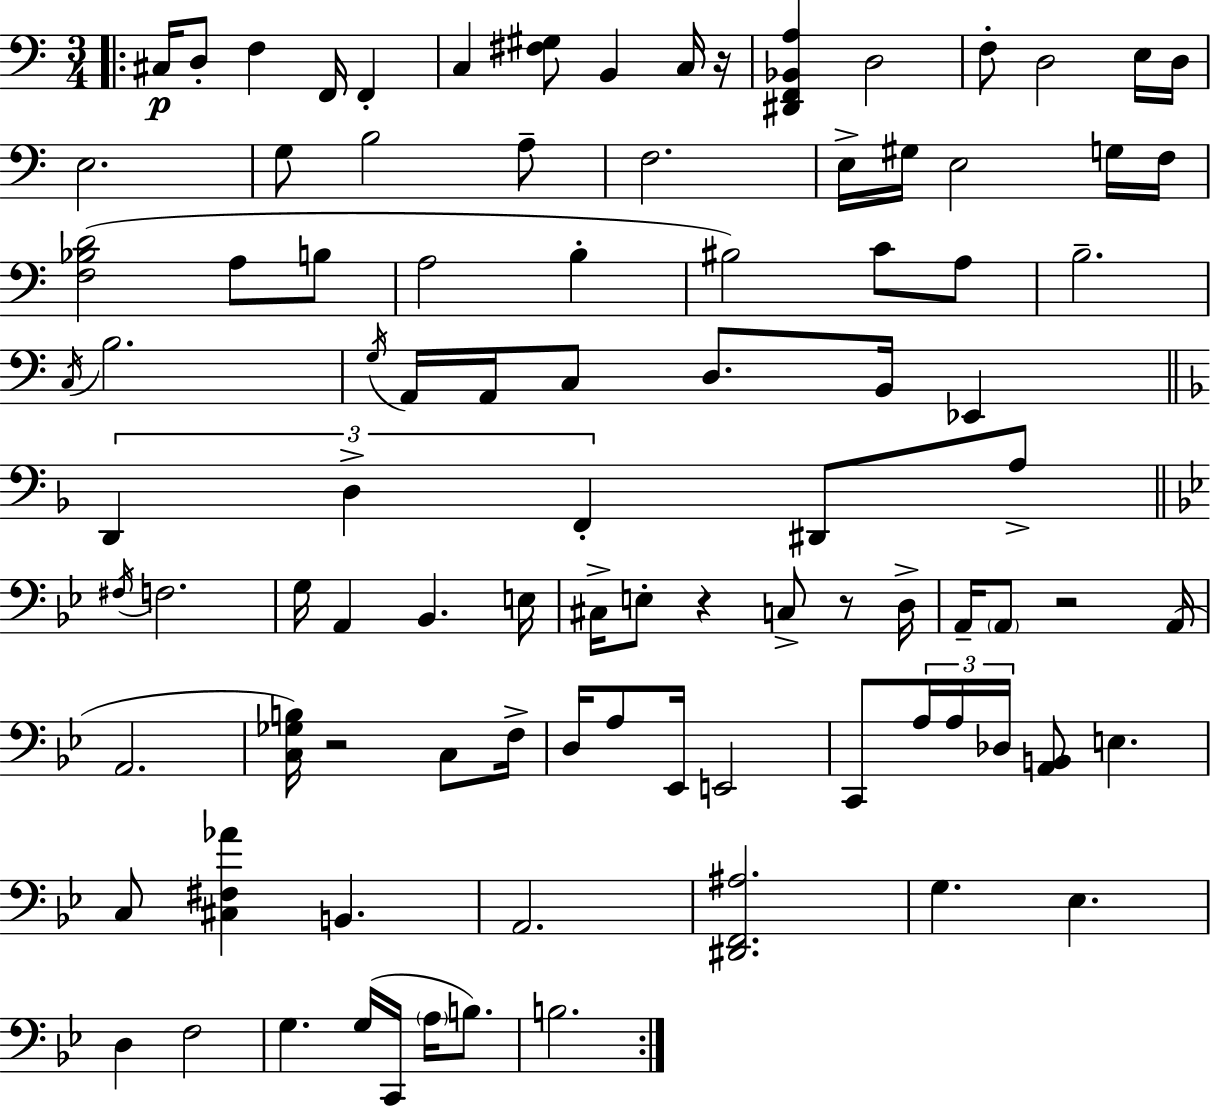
C#3/s D3/e F3/q F2/s F2/q C3/q [F#3,G#3]/e B2/q C3/s R/s [D#2,F2,Bb2,A3]/q D3/h F3/e D3/h E3/s D3/s E3/h. G3/e B3/h A3/e F3/h. E3/s G#3/s E3/h G3/s F3/s [F3,Bb3,D4]/h A3/e B3/e A3/h B3/q B#3/h C4/e A3/e B3/h. {C3/s} B3/h. {G3/s} A2/s A2/s C3/e D3/e. B2/s Eb2/q 3(D2/q D3/q F2/q) D#2/e A3/e {F#3/s} F3/h. G3/s A2/q Bb2/q. E3/s C#3/s E3/e R/q C3/e R/e D3/s A2/s A2/e R/h A2/s A2/h. [C3,Gb3,B3]/s R/h C3/e F3/s D3/s A3/e Eb2/s E2/h C2/e 3(A3/s A3/s Db3/s) [A2,B2]/e E3/q. C3/e [C#3,F#3,Ab4]/q B2/q. A2/h. [D#2,F2,A#3]/h. G3/q. Eb3/q. D3/q F3/h G3/q. G3/s C2/s A3/s B3/e. B3/h.